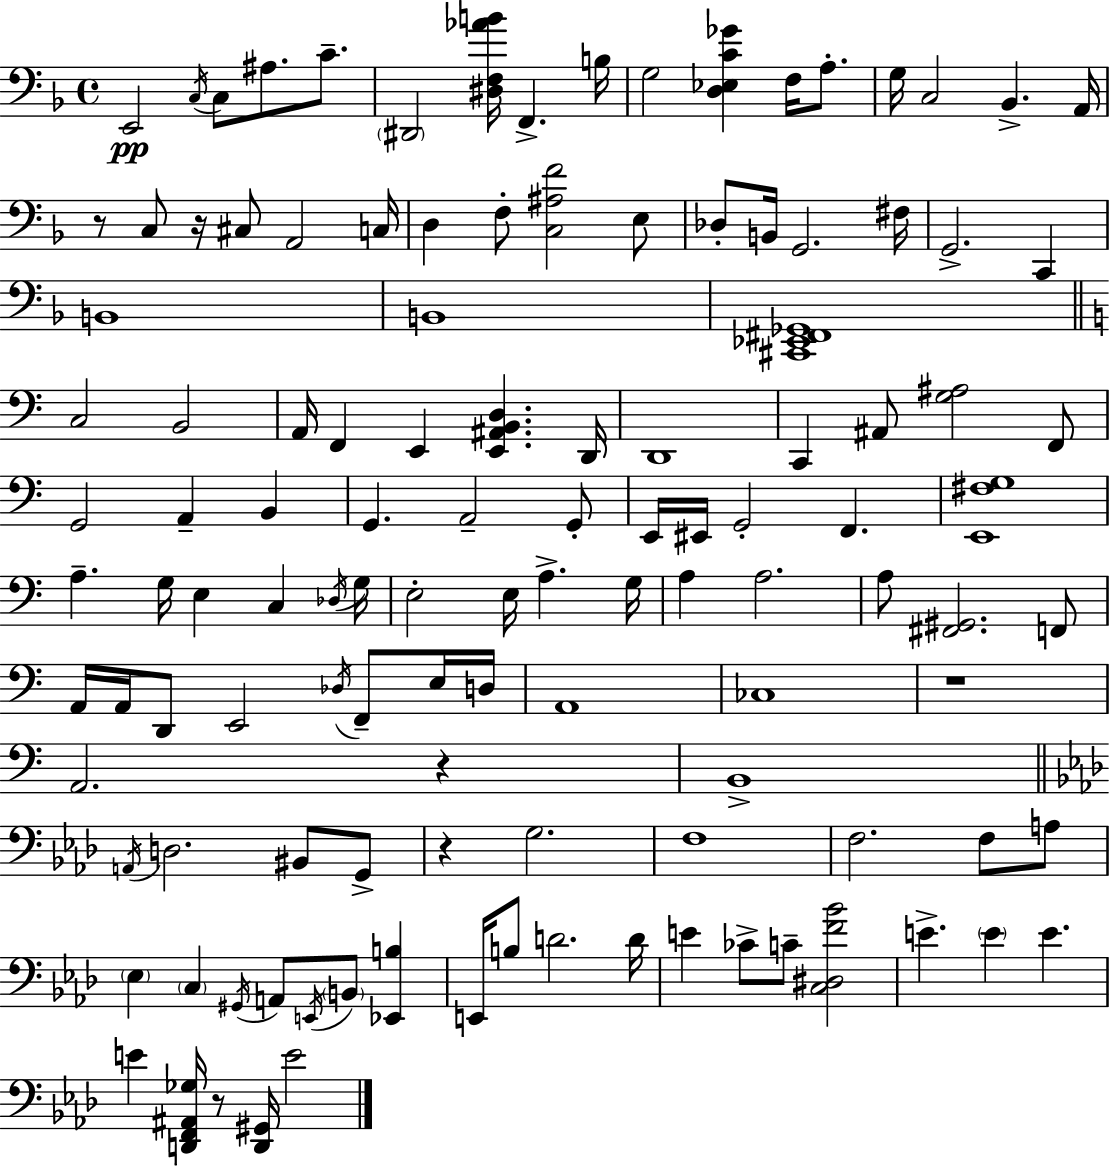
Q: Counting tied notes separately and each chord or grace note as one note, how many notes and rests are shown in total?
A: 121